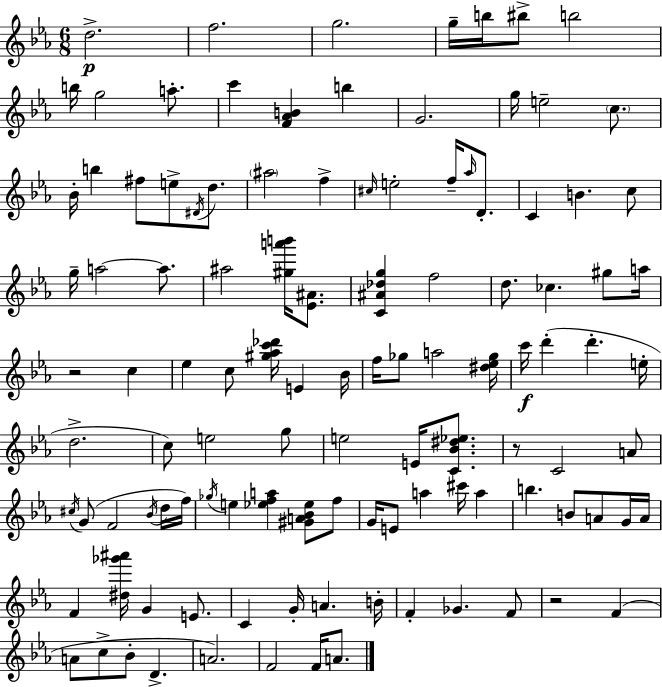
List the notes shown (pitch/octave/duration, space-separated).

D5/h. F5/h. G5/h. G5/s B5/s B#5/e B5/h B5/s G5/h A5/e. C6/q [F4,Ab4,B4]/q B5/q G4/h. G5/s E5/h C5/e. Bb4/s B5/q F#5/e E5/e {D#4/s} D5/e. A#5/h F5/q {C#5/s} E5/h F5/s {Ab5/s} D4/e. C4/q B4/q. C5/e G5/s A5/h A5/e. A#5/h [G#5,A6,B6]/s [Eb4,A#4]/e. [C4,A#4,Db5,G5]/q F5/h D5/e. Cb5/q. G#5/e A5/s R/h C5/q Eb5/q C5/e [G#5,Ab5,C6,Db6]/s E4/q Bb4/s F5/s Gb5/e A5/h [D#5,Eb5,Gb5]/s C6/s D6/q D6/q. E5/s D5/h. C5/e E5/h G5/e E5/h E4/s [C4,Bb4,D#5,Eb5]/e. R/e C4/h A4/e {C#5/s} G4/e F4/h {Bb4/s} D5/s F5/s {Gb5/s} E5/q [Eb5,F5,A5]/q [G#4,A4,Bb4,Eb5]/e F5/e G4/s E4/e A5/q C#6/s A5/q B5/q. B4/e A4/e G4/s A4/s F4/q [D#5,Gb6,A#6]/s G4/q E4/e. C4/q G4/s A4/q. B4/s F4/q Gb4/q. F4/e R/h F4/q A4/e C5/e Bb4/e D4/q. A4/h. F4/h F4/s A4/e.